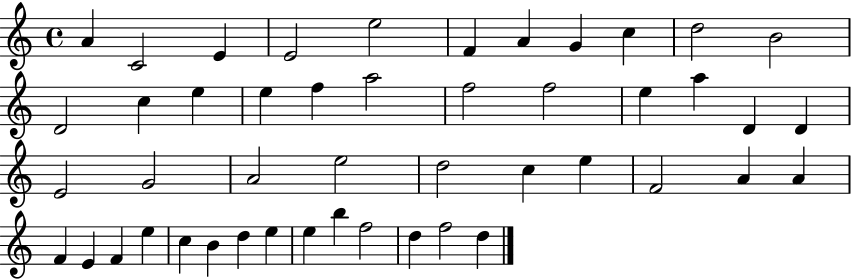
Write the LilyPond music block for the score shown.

{
  \clef treble
  \time 4/4
  \defaultTimeSignature
  \key c \major
  a'4 c'2 e'4 | e'2 e''2 | f'4 a'4 g'4 c''4 | d''2 b'2 | \break d'2 c''4 e''4 | e''4 f''4 a''2 | f''2 f''2 | e''4 a''4 d'4 d'4 | \break e'2 g'2 | a'2 e''2 | d''2 c''4 e''4 | f'2 a'4 a'4 | \break f'4 e'4 f'4 e''4 | c''4 b'4 d''4 e''4 | e''4 b''4 f''2 | d''4 f''2 d''4 | \break \bar "|."
}